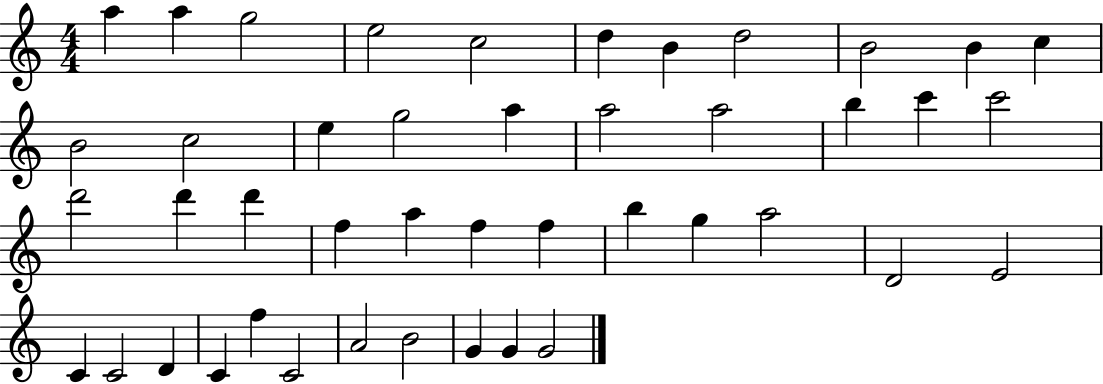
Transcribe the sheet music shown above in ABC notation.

X:1
T:
M:4/4
L:1/8
K:C
a2 a2 g4 | e4 c4 | d2 B2 d4 | B4 B2 c2 |
B4 c4 | e2 g4 a2 | a4 a4 | b2 c'2 c'4 |
d'4 d'2 d'2 | f2 a2 f2 f2 | b2 g2 a4 | D4 E4 |
C2 C4 D2 | C2 f2 C4 | A4 B4 | G2 G2 G4 |]